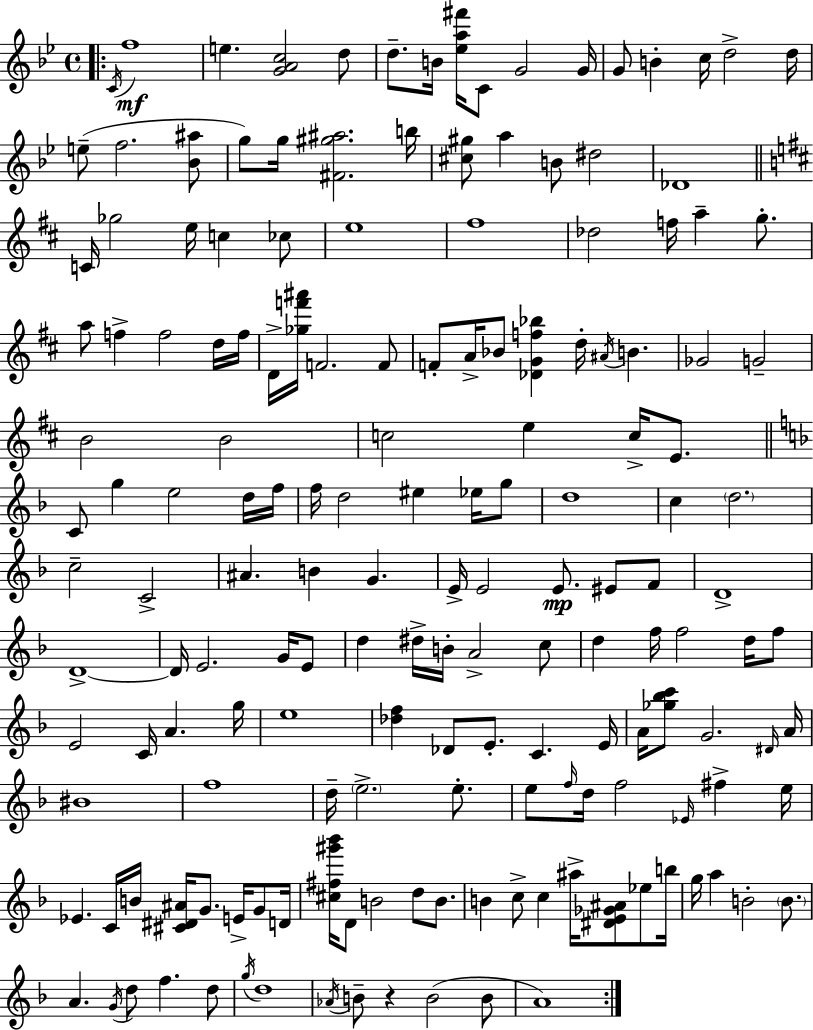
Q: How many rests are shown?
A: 1